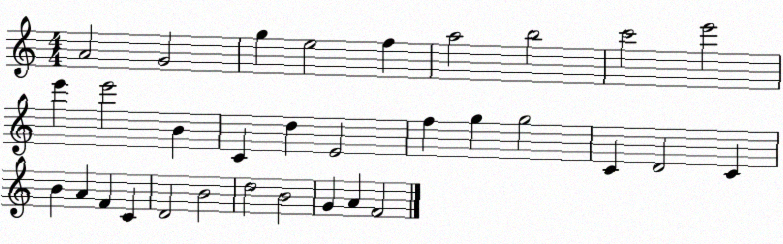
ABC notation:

X:1
T:
M:4/4
L:1/8
K:C
A4 G4 | g2 e4 f2 | a4 b4 | c'4 e'4 |
e'2 e'4 B2 | C2 d2 E4 | f2 g2 g4 | C2 D4 C2 |
B2 A2 F2 C2 | D4 B4 | d4 B4 | G2 A2 F4 |]